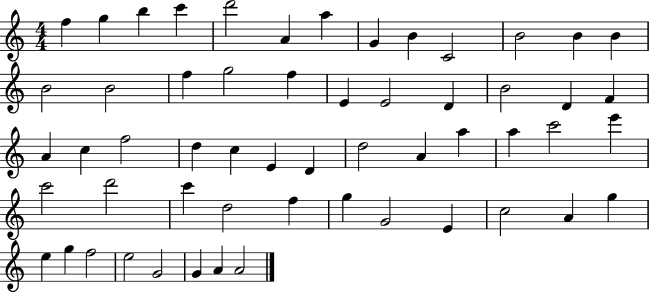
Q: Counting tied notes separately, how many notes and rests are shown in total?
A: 56